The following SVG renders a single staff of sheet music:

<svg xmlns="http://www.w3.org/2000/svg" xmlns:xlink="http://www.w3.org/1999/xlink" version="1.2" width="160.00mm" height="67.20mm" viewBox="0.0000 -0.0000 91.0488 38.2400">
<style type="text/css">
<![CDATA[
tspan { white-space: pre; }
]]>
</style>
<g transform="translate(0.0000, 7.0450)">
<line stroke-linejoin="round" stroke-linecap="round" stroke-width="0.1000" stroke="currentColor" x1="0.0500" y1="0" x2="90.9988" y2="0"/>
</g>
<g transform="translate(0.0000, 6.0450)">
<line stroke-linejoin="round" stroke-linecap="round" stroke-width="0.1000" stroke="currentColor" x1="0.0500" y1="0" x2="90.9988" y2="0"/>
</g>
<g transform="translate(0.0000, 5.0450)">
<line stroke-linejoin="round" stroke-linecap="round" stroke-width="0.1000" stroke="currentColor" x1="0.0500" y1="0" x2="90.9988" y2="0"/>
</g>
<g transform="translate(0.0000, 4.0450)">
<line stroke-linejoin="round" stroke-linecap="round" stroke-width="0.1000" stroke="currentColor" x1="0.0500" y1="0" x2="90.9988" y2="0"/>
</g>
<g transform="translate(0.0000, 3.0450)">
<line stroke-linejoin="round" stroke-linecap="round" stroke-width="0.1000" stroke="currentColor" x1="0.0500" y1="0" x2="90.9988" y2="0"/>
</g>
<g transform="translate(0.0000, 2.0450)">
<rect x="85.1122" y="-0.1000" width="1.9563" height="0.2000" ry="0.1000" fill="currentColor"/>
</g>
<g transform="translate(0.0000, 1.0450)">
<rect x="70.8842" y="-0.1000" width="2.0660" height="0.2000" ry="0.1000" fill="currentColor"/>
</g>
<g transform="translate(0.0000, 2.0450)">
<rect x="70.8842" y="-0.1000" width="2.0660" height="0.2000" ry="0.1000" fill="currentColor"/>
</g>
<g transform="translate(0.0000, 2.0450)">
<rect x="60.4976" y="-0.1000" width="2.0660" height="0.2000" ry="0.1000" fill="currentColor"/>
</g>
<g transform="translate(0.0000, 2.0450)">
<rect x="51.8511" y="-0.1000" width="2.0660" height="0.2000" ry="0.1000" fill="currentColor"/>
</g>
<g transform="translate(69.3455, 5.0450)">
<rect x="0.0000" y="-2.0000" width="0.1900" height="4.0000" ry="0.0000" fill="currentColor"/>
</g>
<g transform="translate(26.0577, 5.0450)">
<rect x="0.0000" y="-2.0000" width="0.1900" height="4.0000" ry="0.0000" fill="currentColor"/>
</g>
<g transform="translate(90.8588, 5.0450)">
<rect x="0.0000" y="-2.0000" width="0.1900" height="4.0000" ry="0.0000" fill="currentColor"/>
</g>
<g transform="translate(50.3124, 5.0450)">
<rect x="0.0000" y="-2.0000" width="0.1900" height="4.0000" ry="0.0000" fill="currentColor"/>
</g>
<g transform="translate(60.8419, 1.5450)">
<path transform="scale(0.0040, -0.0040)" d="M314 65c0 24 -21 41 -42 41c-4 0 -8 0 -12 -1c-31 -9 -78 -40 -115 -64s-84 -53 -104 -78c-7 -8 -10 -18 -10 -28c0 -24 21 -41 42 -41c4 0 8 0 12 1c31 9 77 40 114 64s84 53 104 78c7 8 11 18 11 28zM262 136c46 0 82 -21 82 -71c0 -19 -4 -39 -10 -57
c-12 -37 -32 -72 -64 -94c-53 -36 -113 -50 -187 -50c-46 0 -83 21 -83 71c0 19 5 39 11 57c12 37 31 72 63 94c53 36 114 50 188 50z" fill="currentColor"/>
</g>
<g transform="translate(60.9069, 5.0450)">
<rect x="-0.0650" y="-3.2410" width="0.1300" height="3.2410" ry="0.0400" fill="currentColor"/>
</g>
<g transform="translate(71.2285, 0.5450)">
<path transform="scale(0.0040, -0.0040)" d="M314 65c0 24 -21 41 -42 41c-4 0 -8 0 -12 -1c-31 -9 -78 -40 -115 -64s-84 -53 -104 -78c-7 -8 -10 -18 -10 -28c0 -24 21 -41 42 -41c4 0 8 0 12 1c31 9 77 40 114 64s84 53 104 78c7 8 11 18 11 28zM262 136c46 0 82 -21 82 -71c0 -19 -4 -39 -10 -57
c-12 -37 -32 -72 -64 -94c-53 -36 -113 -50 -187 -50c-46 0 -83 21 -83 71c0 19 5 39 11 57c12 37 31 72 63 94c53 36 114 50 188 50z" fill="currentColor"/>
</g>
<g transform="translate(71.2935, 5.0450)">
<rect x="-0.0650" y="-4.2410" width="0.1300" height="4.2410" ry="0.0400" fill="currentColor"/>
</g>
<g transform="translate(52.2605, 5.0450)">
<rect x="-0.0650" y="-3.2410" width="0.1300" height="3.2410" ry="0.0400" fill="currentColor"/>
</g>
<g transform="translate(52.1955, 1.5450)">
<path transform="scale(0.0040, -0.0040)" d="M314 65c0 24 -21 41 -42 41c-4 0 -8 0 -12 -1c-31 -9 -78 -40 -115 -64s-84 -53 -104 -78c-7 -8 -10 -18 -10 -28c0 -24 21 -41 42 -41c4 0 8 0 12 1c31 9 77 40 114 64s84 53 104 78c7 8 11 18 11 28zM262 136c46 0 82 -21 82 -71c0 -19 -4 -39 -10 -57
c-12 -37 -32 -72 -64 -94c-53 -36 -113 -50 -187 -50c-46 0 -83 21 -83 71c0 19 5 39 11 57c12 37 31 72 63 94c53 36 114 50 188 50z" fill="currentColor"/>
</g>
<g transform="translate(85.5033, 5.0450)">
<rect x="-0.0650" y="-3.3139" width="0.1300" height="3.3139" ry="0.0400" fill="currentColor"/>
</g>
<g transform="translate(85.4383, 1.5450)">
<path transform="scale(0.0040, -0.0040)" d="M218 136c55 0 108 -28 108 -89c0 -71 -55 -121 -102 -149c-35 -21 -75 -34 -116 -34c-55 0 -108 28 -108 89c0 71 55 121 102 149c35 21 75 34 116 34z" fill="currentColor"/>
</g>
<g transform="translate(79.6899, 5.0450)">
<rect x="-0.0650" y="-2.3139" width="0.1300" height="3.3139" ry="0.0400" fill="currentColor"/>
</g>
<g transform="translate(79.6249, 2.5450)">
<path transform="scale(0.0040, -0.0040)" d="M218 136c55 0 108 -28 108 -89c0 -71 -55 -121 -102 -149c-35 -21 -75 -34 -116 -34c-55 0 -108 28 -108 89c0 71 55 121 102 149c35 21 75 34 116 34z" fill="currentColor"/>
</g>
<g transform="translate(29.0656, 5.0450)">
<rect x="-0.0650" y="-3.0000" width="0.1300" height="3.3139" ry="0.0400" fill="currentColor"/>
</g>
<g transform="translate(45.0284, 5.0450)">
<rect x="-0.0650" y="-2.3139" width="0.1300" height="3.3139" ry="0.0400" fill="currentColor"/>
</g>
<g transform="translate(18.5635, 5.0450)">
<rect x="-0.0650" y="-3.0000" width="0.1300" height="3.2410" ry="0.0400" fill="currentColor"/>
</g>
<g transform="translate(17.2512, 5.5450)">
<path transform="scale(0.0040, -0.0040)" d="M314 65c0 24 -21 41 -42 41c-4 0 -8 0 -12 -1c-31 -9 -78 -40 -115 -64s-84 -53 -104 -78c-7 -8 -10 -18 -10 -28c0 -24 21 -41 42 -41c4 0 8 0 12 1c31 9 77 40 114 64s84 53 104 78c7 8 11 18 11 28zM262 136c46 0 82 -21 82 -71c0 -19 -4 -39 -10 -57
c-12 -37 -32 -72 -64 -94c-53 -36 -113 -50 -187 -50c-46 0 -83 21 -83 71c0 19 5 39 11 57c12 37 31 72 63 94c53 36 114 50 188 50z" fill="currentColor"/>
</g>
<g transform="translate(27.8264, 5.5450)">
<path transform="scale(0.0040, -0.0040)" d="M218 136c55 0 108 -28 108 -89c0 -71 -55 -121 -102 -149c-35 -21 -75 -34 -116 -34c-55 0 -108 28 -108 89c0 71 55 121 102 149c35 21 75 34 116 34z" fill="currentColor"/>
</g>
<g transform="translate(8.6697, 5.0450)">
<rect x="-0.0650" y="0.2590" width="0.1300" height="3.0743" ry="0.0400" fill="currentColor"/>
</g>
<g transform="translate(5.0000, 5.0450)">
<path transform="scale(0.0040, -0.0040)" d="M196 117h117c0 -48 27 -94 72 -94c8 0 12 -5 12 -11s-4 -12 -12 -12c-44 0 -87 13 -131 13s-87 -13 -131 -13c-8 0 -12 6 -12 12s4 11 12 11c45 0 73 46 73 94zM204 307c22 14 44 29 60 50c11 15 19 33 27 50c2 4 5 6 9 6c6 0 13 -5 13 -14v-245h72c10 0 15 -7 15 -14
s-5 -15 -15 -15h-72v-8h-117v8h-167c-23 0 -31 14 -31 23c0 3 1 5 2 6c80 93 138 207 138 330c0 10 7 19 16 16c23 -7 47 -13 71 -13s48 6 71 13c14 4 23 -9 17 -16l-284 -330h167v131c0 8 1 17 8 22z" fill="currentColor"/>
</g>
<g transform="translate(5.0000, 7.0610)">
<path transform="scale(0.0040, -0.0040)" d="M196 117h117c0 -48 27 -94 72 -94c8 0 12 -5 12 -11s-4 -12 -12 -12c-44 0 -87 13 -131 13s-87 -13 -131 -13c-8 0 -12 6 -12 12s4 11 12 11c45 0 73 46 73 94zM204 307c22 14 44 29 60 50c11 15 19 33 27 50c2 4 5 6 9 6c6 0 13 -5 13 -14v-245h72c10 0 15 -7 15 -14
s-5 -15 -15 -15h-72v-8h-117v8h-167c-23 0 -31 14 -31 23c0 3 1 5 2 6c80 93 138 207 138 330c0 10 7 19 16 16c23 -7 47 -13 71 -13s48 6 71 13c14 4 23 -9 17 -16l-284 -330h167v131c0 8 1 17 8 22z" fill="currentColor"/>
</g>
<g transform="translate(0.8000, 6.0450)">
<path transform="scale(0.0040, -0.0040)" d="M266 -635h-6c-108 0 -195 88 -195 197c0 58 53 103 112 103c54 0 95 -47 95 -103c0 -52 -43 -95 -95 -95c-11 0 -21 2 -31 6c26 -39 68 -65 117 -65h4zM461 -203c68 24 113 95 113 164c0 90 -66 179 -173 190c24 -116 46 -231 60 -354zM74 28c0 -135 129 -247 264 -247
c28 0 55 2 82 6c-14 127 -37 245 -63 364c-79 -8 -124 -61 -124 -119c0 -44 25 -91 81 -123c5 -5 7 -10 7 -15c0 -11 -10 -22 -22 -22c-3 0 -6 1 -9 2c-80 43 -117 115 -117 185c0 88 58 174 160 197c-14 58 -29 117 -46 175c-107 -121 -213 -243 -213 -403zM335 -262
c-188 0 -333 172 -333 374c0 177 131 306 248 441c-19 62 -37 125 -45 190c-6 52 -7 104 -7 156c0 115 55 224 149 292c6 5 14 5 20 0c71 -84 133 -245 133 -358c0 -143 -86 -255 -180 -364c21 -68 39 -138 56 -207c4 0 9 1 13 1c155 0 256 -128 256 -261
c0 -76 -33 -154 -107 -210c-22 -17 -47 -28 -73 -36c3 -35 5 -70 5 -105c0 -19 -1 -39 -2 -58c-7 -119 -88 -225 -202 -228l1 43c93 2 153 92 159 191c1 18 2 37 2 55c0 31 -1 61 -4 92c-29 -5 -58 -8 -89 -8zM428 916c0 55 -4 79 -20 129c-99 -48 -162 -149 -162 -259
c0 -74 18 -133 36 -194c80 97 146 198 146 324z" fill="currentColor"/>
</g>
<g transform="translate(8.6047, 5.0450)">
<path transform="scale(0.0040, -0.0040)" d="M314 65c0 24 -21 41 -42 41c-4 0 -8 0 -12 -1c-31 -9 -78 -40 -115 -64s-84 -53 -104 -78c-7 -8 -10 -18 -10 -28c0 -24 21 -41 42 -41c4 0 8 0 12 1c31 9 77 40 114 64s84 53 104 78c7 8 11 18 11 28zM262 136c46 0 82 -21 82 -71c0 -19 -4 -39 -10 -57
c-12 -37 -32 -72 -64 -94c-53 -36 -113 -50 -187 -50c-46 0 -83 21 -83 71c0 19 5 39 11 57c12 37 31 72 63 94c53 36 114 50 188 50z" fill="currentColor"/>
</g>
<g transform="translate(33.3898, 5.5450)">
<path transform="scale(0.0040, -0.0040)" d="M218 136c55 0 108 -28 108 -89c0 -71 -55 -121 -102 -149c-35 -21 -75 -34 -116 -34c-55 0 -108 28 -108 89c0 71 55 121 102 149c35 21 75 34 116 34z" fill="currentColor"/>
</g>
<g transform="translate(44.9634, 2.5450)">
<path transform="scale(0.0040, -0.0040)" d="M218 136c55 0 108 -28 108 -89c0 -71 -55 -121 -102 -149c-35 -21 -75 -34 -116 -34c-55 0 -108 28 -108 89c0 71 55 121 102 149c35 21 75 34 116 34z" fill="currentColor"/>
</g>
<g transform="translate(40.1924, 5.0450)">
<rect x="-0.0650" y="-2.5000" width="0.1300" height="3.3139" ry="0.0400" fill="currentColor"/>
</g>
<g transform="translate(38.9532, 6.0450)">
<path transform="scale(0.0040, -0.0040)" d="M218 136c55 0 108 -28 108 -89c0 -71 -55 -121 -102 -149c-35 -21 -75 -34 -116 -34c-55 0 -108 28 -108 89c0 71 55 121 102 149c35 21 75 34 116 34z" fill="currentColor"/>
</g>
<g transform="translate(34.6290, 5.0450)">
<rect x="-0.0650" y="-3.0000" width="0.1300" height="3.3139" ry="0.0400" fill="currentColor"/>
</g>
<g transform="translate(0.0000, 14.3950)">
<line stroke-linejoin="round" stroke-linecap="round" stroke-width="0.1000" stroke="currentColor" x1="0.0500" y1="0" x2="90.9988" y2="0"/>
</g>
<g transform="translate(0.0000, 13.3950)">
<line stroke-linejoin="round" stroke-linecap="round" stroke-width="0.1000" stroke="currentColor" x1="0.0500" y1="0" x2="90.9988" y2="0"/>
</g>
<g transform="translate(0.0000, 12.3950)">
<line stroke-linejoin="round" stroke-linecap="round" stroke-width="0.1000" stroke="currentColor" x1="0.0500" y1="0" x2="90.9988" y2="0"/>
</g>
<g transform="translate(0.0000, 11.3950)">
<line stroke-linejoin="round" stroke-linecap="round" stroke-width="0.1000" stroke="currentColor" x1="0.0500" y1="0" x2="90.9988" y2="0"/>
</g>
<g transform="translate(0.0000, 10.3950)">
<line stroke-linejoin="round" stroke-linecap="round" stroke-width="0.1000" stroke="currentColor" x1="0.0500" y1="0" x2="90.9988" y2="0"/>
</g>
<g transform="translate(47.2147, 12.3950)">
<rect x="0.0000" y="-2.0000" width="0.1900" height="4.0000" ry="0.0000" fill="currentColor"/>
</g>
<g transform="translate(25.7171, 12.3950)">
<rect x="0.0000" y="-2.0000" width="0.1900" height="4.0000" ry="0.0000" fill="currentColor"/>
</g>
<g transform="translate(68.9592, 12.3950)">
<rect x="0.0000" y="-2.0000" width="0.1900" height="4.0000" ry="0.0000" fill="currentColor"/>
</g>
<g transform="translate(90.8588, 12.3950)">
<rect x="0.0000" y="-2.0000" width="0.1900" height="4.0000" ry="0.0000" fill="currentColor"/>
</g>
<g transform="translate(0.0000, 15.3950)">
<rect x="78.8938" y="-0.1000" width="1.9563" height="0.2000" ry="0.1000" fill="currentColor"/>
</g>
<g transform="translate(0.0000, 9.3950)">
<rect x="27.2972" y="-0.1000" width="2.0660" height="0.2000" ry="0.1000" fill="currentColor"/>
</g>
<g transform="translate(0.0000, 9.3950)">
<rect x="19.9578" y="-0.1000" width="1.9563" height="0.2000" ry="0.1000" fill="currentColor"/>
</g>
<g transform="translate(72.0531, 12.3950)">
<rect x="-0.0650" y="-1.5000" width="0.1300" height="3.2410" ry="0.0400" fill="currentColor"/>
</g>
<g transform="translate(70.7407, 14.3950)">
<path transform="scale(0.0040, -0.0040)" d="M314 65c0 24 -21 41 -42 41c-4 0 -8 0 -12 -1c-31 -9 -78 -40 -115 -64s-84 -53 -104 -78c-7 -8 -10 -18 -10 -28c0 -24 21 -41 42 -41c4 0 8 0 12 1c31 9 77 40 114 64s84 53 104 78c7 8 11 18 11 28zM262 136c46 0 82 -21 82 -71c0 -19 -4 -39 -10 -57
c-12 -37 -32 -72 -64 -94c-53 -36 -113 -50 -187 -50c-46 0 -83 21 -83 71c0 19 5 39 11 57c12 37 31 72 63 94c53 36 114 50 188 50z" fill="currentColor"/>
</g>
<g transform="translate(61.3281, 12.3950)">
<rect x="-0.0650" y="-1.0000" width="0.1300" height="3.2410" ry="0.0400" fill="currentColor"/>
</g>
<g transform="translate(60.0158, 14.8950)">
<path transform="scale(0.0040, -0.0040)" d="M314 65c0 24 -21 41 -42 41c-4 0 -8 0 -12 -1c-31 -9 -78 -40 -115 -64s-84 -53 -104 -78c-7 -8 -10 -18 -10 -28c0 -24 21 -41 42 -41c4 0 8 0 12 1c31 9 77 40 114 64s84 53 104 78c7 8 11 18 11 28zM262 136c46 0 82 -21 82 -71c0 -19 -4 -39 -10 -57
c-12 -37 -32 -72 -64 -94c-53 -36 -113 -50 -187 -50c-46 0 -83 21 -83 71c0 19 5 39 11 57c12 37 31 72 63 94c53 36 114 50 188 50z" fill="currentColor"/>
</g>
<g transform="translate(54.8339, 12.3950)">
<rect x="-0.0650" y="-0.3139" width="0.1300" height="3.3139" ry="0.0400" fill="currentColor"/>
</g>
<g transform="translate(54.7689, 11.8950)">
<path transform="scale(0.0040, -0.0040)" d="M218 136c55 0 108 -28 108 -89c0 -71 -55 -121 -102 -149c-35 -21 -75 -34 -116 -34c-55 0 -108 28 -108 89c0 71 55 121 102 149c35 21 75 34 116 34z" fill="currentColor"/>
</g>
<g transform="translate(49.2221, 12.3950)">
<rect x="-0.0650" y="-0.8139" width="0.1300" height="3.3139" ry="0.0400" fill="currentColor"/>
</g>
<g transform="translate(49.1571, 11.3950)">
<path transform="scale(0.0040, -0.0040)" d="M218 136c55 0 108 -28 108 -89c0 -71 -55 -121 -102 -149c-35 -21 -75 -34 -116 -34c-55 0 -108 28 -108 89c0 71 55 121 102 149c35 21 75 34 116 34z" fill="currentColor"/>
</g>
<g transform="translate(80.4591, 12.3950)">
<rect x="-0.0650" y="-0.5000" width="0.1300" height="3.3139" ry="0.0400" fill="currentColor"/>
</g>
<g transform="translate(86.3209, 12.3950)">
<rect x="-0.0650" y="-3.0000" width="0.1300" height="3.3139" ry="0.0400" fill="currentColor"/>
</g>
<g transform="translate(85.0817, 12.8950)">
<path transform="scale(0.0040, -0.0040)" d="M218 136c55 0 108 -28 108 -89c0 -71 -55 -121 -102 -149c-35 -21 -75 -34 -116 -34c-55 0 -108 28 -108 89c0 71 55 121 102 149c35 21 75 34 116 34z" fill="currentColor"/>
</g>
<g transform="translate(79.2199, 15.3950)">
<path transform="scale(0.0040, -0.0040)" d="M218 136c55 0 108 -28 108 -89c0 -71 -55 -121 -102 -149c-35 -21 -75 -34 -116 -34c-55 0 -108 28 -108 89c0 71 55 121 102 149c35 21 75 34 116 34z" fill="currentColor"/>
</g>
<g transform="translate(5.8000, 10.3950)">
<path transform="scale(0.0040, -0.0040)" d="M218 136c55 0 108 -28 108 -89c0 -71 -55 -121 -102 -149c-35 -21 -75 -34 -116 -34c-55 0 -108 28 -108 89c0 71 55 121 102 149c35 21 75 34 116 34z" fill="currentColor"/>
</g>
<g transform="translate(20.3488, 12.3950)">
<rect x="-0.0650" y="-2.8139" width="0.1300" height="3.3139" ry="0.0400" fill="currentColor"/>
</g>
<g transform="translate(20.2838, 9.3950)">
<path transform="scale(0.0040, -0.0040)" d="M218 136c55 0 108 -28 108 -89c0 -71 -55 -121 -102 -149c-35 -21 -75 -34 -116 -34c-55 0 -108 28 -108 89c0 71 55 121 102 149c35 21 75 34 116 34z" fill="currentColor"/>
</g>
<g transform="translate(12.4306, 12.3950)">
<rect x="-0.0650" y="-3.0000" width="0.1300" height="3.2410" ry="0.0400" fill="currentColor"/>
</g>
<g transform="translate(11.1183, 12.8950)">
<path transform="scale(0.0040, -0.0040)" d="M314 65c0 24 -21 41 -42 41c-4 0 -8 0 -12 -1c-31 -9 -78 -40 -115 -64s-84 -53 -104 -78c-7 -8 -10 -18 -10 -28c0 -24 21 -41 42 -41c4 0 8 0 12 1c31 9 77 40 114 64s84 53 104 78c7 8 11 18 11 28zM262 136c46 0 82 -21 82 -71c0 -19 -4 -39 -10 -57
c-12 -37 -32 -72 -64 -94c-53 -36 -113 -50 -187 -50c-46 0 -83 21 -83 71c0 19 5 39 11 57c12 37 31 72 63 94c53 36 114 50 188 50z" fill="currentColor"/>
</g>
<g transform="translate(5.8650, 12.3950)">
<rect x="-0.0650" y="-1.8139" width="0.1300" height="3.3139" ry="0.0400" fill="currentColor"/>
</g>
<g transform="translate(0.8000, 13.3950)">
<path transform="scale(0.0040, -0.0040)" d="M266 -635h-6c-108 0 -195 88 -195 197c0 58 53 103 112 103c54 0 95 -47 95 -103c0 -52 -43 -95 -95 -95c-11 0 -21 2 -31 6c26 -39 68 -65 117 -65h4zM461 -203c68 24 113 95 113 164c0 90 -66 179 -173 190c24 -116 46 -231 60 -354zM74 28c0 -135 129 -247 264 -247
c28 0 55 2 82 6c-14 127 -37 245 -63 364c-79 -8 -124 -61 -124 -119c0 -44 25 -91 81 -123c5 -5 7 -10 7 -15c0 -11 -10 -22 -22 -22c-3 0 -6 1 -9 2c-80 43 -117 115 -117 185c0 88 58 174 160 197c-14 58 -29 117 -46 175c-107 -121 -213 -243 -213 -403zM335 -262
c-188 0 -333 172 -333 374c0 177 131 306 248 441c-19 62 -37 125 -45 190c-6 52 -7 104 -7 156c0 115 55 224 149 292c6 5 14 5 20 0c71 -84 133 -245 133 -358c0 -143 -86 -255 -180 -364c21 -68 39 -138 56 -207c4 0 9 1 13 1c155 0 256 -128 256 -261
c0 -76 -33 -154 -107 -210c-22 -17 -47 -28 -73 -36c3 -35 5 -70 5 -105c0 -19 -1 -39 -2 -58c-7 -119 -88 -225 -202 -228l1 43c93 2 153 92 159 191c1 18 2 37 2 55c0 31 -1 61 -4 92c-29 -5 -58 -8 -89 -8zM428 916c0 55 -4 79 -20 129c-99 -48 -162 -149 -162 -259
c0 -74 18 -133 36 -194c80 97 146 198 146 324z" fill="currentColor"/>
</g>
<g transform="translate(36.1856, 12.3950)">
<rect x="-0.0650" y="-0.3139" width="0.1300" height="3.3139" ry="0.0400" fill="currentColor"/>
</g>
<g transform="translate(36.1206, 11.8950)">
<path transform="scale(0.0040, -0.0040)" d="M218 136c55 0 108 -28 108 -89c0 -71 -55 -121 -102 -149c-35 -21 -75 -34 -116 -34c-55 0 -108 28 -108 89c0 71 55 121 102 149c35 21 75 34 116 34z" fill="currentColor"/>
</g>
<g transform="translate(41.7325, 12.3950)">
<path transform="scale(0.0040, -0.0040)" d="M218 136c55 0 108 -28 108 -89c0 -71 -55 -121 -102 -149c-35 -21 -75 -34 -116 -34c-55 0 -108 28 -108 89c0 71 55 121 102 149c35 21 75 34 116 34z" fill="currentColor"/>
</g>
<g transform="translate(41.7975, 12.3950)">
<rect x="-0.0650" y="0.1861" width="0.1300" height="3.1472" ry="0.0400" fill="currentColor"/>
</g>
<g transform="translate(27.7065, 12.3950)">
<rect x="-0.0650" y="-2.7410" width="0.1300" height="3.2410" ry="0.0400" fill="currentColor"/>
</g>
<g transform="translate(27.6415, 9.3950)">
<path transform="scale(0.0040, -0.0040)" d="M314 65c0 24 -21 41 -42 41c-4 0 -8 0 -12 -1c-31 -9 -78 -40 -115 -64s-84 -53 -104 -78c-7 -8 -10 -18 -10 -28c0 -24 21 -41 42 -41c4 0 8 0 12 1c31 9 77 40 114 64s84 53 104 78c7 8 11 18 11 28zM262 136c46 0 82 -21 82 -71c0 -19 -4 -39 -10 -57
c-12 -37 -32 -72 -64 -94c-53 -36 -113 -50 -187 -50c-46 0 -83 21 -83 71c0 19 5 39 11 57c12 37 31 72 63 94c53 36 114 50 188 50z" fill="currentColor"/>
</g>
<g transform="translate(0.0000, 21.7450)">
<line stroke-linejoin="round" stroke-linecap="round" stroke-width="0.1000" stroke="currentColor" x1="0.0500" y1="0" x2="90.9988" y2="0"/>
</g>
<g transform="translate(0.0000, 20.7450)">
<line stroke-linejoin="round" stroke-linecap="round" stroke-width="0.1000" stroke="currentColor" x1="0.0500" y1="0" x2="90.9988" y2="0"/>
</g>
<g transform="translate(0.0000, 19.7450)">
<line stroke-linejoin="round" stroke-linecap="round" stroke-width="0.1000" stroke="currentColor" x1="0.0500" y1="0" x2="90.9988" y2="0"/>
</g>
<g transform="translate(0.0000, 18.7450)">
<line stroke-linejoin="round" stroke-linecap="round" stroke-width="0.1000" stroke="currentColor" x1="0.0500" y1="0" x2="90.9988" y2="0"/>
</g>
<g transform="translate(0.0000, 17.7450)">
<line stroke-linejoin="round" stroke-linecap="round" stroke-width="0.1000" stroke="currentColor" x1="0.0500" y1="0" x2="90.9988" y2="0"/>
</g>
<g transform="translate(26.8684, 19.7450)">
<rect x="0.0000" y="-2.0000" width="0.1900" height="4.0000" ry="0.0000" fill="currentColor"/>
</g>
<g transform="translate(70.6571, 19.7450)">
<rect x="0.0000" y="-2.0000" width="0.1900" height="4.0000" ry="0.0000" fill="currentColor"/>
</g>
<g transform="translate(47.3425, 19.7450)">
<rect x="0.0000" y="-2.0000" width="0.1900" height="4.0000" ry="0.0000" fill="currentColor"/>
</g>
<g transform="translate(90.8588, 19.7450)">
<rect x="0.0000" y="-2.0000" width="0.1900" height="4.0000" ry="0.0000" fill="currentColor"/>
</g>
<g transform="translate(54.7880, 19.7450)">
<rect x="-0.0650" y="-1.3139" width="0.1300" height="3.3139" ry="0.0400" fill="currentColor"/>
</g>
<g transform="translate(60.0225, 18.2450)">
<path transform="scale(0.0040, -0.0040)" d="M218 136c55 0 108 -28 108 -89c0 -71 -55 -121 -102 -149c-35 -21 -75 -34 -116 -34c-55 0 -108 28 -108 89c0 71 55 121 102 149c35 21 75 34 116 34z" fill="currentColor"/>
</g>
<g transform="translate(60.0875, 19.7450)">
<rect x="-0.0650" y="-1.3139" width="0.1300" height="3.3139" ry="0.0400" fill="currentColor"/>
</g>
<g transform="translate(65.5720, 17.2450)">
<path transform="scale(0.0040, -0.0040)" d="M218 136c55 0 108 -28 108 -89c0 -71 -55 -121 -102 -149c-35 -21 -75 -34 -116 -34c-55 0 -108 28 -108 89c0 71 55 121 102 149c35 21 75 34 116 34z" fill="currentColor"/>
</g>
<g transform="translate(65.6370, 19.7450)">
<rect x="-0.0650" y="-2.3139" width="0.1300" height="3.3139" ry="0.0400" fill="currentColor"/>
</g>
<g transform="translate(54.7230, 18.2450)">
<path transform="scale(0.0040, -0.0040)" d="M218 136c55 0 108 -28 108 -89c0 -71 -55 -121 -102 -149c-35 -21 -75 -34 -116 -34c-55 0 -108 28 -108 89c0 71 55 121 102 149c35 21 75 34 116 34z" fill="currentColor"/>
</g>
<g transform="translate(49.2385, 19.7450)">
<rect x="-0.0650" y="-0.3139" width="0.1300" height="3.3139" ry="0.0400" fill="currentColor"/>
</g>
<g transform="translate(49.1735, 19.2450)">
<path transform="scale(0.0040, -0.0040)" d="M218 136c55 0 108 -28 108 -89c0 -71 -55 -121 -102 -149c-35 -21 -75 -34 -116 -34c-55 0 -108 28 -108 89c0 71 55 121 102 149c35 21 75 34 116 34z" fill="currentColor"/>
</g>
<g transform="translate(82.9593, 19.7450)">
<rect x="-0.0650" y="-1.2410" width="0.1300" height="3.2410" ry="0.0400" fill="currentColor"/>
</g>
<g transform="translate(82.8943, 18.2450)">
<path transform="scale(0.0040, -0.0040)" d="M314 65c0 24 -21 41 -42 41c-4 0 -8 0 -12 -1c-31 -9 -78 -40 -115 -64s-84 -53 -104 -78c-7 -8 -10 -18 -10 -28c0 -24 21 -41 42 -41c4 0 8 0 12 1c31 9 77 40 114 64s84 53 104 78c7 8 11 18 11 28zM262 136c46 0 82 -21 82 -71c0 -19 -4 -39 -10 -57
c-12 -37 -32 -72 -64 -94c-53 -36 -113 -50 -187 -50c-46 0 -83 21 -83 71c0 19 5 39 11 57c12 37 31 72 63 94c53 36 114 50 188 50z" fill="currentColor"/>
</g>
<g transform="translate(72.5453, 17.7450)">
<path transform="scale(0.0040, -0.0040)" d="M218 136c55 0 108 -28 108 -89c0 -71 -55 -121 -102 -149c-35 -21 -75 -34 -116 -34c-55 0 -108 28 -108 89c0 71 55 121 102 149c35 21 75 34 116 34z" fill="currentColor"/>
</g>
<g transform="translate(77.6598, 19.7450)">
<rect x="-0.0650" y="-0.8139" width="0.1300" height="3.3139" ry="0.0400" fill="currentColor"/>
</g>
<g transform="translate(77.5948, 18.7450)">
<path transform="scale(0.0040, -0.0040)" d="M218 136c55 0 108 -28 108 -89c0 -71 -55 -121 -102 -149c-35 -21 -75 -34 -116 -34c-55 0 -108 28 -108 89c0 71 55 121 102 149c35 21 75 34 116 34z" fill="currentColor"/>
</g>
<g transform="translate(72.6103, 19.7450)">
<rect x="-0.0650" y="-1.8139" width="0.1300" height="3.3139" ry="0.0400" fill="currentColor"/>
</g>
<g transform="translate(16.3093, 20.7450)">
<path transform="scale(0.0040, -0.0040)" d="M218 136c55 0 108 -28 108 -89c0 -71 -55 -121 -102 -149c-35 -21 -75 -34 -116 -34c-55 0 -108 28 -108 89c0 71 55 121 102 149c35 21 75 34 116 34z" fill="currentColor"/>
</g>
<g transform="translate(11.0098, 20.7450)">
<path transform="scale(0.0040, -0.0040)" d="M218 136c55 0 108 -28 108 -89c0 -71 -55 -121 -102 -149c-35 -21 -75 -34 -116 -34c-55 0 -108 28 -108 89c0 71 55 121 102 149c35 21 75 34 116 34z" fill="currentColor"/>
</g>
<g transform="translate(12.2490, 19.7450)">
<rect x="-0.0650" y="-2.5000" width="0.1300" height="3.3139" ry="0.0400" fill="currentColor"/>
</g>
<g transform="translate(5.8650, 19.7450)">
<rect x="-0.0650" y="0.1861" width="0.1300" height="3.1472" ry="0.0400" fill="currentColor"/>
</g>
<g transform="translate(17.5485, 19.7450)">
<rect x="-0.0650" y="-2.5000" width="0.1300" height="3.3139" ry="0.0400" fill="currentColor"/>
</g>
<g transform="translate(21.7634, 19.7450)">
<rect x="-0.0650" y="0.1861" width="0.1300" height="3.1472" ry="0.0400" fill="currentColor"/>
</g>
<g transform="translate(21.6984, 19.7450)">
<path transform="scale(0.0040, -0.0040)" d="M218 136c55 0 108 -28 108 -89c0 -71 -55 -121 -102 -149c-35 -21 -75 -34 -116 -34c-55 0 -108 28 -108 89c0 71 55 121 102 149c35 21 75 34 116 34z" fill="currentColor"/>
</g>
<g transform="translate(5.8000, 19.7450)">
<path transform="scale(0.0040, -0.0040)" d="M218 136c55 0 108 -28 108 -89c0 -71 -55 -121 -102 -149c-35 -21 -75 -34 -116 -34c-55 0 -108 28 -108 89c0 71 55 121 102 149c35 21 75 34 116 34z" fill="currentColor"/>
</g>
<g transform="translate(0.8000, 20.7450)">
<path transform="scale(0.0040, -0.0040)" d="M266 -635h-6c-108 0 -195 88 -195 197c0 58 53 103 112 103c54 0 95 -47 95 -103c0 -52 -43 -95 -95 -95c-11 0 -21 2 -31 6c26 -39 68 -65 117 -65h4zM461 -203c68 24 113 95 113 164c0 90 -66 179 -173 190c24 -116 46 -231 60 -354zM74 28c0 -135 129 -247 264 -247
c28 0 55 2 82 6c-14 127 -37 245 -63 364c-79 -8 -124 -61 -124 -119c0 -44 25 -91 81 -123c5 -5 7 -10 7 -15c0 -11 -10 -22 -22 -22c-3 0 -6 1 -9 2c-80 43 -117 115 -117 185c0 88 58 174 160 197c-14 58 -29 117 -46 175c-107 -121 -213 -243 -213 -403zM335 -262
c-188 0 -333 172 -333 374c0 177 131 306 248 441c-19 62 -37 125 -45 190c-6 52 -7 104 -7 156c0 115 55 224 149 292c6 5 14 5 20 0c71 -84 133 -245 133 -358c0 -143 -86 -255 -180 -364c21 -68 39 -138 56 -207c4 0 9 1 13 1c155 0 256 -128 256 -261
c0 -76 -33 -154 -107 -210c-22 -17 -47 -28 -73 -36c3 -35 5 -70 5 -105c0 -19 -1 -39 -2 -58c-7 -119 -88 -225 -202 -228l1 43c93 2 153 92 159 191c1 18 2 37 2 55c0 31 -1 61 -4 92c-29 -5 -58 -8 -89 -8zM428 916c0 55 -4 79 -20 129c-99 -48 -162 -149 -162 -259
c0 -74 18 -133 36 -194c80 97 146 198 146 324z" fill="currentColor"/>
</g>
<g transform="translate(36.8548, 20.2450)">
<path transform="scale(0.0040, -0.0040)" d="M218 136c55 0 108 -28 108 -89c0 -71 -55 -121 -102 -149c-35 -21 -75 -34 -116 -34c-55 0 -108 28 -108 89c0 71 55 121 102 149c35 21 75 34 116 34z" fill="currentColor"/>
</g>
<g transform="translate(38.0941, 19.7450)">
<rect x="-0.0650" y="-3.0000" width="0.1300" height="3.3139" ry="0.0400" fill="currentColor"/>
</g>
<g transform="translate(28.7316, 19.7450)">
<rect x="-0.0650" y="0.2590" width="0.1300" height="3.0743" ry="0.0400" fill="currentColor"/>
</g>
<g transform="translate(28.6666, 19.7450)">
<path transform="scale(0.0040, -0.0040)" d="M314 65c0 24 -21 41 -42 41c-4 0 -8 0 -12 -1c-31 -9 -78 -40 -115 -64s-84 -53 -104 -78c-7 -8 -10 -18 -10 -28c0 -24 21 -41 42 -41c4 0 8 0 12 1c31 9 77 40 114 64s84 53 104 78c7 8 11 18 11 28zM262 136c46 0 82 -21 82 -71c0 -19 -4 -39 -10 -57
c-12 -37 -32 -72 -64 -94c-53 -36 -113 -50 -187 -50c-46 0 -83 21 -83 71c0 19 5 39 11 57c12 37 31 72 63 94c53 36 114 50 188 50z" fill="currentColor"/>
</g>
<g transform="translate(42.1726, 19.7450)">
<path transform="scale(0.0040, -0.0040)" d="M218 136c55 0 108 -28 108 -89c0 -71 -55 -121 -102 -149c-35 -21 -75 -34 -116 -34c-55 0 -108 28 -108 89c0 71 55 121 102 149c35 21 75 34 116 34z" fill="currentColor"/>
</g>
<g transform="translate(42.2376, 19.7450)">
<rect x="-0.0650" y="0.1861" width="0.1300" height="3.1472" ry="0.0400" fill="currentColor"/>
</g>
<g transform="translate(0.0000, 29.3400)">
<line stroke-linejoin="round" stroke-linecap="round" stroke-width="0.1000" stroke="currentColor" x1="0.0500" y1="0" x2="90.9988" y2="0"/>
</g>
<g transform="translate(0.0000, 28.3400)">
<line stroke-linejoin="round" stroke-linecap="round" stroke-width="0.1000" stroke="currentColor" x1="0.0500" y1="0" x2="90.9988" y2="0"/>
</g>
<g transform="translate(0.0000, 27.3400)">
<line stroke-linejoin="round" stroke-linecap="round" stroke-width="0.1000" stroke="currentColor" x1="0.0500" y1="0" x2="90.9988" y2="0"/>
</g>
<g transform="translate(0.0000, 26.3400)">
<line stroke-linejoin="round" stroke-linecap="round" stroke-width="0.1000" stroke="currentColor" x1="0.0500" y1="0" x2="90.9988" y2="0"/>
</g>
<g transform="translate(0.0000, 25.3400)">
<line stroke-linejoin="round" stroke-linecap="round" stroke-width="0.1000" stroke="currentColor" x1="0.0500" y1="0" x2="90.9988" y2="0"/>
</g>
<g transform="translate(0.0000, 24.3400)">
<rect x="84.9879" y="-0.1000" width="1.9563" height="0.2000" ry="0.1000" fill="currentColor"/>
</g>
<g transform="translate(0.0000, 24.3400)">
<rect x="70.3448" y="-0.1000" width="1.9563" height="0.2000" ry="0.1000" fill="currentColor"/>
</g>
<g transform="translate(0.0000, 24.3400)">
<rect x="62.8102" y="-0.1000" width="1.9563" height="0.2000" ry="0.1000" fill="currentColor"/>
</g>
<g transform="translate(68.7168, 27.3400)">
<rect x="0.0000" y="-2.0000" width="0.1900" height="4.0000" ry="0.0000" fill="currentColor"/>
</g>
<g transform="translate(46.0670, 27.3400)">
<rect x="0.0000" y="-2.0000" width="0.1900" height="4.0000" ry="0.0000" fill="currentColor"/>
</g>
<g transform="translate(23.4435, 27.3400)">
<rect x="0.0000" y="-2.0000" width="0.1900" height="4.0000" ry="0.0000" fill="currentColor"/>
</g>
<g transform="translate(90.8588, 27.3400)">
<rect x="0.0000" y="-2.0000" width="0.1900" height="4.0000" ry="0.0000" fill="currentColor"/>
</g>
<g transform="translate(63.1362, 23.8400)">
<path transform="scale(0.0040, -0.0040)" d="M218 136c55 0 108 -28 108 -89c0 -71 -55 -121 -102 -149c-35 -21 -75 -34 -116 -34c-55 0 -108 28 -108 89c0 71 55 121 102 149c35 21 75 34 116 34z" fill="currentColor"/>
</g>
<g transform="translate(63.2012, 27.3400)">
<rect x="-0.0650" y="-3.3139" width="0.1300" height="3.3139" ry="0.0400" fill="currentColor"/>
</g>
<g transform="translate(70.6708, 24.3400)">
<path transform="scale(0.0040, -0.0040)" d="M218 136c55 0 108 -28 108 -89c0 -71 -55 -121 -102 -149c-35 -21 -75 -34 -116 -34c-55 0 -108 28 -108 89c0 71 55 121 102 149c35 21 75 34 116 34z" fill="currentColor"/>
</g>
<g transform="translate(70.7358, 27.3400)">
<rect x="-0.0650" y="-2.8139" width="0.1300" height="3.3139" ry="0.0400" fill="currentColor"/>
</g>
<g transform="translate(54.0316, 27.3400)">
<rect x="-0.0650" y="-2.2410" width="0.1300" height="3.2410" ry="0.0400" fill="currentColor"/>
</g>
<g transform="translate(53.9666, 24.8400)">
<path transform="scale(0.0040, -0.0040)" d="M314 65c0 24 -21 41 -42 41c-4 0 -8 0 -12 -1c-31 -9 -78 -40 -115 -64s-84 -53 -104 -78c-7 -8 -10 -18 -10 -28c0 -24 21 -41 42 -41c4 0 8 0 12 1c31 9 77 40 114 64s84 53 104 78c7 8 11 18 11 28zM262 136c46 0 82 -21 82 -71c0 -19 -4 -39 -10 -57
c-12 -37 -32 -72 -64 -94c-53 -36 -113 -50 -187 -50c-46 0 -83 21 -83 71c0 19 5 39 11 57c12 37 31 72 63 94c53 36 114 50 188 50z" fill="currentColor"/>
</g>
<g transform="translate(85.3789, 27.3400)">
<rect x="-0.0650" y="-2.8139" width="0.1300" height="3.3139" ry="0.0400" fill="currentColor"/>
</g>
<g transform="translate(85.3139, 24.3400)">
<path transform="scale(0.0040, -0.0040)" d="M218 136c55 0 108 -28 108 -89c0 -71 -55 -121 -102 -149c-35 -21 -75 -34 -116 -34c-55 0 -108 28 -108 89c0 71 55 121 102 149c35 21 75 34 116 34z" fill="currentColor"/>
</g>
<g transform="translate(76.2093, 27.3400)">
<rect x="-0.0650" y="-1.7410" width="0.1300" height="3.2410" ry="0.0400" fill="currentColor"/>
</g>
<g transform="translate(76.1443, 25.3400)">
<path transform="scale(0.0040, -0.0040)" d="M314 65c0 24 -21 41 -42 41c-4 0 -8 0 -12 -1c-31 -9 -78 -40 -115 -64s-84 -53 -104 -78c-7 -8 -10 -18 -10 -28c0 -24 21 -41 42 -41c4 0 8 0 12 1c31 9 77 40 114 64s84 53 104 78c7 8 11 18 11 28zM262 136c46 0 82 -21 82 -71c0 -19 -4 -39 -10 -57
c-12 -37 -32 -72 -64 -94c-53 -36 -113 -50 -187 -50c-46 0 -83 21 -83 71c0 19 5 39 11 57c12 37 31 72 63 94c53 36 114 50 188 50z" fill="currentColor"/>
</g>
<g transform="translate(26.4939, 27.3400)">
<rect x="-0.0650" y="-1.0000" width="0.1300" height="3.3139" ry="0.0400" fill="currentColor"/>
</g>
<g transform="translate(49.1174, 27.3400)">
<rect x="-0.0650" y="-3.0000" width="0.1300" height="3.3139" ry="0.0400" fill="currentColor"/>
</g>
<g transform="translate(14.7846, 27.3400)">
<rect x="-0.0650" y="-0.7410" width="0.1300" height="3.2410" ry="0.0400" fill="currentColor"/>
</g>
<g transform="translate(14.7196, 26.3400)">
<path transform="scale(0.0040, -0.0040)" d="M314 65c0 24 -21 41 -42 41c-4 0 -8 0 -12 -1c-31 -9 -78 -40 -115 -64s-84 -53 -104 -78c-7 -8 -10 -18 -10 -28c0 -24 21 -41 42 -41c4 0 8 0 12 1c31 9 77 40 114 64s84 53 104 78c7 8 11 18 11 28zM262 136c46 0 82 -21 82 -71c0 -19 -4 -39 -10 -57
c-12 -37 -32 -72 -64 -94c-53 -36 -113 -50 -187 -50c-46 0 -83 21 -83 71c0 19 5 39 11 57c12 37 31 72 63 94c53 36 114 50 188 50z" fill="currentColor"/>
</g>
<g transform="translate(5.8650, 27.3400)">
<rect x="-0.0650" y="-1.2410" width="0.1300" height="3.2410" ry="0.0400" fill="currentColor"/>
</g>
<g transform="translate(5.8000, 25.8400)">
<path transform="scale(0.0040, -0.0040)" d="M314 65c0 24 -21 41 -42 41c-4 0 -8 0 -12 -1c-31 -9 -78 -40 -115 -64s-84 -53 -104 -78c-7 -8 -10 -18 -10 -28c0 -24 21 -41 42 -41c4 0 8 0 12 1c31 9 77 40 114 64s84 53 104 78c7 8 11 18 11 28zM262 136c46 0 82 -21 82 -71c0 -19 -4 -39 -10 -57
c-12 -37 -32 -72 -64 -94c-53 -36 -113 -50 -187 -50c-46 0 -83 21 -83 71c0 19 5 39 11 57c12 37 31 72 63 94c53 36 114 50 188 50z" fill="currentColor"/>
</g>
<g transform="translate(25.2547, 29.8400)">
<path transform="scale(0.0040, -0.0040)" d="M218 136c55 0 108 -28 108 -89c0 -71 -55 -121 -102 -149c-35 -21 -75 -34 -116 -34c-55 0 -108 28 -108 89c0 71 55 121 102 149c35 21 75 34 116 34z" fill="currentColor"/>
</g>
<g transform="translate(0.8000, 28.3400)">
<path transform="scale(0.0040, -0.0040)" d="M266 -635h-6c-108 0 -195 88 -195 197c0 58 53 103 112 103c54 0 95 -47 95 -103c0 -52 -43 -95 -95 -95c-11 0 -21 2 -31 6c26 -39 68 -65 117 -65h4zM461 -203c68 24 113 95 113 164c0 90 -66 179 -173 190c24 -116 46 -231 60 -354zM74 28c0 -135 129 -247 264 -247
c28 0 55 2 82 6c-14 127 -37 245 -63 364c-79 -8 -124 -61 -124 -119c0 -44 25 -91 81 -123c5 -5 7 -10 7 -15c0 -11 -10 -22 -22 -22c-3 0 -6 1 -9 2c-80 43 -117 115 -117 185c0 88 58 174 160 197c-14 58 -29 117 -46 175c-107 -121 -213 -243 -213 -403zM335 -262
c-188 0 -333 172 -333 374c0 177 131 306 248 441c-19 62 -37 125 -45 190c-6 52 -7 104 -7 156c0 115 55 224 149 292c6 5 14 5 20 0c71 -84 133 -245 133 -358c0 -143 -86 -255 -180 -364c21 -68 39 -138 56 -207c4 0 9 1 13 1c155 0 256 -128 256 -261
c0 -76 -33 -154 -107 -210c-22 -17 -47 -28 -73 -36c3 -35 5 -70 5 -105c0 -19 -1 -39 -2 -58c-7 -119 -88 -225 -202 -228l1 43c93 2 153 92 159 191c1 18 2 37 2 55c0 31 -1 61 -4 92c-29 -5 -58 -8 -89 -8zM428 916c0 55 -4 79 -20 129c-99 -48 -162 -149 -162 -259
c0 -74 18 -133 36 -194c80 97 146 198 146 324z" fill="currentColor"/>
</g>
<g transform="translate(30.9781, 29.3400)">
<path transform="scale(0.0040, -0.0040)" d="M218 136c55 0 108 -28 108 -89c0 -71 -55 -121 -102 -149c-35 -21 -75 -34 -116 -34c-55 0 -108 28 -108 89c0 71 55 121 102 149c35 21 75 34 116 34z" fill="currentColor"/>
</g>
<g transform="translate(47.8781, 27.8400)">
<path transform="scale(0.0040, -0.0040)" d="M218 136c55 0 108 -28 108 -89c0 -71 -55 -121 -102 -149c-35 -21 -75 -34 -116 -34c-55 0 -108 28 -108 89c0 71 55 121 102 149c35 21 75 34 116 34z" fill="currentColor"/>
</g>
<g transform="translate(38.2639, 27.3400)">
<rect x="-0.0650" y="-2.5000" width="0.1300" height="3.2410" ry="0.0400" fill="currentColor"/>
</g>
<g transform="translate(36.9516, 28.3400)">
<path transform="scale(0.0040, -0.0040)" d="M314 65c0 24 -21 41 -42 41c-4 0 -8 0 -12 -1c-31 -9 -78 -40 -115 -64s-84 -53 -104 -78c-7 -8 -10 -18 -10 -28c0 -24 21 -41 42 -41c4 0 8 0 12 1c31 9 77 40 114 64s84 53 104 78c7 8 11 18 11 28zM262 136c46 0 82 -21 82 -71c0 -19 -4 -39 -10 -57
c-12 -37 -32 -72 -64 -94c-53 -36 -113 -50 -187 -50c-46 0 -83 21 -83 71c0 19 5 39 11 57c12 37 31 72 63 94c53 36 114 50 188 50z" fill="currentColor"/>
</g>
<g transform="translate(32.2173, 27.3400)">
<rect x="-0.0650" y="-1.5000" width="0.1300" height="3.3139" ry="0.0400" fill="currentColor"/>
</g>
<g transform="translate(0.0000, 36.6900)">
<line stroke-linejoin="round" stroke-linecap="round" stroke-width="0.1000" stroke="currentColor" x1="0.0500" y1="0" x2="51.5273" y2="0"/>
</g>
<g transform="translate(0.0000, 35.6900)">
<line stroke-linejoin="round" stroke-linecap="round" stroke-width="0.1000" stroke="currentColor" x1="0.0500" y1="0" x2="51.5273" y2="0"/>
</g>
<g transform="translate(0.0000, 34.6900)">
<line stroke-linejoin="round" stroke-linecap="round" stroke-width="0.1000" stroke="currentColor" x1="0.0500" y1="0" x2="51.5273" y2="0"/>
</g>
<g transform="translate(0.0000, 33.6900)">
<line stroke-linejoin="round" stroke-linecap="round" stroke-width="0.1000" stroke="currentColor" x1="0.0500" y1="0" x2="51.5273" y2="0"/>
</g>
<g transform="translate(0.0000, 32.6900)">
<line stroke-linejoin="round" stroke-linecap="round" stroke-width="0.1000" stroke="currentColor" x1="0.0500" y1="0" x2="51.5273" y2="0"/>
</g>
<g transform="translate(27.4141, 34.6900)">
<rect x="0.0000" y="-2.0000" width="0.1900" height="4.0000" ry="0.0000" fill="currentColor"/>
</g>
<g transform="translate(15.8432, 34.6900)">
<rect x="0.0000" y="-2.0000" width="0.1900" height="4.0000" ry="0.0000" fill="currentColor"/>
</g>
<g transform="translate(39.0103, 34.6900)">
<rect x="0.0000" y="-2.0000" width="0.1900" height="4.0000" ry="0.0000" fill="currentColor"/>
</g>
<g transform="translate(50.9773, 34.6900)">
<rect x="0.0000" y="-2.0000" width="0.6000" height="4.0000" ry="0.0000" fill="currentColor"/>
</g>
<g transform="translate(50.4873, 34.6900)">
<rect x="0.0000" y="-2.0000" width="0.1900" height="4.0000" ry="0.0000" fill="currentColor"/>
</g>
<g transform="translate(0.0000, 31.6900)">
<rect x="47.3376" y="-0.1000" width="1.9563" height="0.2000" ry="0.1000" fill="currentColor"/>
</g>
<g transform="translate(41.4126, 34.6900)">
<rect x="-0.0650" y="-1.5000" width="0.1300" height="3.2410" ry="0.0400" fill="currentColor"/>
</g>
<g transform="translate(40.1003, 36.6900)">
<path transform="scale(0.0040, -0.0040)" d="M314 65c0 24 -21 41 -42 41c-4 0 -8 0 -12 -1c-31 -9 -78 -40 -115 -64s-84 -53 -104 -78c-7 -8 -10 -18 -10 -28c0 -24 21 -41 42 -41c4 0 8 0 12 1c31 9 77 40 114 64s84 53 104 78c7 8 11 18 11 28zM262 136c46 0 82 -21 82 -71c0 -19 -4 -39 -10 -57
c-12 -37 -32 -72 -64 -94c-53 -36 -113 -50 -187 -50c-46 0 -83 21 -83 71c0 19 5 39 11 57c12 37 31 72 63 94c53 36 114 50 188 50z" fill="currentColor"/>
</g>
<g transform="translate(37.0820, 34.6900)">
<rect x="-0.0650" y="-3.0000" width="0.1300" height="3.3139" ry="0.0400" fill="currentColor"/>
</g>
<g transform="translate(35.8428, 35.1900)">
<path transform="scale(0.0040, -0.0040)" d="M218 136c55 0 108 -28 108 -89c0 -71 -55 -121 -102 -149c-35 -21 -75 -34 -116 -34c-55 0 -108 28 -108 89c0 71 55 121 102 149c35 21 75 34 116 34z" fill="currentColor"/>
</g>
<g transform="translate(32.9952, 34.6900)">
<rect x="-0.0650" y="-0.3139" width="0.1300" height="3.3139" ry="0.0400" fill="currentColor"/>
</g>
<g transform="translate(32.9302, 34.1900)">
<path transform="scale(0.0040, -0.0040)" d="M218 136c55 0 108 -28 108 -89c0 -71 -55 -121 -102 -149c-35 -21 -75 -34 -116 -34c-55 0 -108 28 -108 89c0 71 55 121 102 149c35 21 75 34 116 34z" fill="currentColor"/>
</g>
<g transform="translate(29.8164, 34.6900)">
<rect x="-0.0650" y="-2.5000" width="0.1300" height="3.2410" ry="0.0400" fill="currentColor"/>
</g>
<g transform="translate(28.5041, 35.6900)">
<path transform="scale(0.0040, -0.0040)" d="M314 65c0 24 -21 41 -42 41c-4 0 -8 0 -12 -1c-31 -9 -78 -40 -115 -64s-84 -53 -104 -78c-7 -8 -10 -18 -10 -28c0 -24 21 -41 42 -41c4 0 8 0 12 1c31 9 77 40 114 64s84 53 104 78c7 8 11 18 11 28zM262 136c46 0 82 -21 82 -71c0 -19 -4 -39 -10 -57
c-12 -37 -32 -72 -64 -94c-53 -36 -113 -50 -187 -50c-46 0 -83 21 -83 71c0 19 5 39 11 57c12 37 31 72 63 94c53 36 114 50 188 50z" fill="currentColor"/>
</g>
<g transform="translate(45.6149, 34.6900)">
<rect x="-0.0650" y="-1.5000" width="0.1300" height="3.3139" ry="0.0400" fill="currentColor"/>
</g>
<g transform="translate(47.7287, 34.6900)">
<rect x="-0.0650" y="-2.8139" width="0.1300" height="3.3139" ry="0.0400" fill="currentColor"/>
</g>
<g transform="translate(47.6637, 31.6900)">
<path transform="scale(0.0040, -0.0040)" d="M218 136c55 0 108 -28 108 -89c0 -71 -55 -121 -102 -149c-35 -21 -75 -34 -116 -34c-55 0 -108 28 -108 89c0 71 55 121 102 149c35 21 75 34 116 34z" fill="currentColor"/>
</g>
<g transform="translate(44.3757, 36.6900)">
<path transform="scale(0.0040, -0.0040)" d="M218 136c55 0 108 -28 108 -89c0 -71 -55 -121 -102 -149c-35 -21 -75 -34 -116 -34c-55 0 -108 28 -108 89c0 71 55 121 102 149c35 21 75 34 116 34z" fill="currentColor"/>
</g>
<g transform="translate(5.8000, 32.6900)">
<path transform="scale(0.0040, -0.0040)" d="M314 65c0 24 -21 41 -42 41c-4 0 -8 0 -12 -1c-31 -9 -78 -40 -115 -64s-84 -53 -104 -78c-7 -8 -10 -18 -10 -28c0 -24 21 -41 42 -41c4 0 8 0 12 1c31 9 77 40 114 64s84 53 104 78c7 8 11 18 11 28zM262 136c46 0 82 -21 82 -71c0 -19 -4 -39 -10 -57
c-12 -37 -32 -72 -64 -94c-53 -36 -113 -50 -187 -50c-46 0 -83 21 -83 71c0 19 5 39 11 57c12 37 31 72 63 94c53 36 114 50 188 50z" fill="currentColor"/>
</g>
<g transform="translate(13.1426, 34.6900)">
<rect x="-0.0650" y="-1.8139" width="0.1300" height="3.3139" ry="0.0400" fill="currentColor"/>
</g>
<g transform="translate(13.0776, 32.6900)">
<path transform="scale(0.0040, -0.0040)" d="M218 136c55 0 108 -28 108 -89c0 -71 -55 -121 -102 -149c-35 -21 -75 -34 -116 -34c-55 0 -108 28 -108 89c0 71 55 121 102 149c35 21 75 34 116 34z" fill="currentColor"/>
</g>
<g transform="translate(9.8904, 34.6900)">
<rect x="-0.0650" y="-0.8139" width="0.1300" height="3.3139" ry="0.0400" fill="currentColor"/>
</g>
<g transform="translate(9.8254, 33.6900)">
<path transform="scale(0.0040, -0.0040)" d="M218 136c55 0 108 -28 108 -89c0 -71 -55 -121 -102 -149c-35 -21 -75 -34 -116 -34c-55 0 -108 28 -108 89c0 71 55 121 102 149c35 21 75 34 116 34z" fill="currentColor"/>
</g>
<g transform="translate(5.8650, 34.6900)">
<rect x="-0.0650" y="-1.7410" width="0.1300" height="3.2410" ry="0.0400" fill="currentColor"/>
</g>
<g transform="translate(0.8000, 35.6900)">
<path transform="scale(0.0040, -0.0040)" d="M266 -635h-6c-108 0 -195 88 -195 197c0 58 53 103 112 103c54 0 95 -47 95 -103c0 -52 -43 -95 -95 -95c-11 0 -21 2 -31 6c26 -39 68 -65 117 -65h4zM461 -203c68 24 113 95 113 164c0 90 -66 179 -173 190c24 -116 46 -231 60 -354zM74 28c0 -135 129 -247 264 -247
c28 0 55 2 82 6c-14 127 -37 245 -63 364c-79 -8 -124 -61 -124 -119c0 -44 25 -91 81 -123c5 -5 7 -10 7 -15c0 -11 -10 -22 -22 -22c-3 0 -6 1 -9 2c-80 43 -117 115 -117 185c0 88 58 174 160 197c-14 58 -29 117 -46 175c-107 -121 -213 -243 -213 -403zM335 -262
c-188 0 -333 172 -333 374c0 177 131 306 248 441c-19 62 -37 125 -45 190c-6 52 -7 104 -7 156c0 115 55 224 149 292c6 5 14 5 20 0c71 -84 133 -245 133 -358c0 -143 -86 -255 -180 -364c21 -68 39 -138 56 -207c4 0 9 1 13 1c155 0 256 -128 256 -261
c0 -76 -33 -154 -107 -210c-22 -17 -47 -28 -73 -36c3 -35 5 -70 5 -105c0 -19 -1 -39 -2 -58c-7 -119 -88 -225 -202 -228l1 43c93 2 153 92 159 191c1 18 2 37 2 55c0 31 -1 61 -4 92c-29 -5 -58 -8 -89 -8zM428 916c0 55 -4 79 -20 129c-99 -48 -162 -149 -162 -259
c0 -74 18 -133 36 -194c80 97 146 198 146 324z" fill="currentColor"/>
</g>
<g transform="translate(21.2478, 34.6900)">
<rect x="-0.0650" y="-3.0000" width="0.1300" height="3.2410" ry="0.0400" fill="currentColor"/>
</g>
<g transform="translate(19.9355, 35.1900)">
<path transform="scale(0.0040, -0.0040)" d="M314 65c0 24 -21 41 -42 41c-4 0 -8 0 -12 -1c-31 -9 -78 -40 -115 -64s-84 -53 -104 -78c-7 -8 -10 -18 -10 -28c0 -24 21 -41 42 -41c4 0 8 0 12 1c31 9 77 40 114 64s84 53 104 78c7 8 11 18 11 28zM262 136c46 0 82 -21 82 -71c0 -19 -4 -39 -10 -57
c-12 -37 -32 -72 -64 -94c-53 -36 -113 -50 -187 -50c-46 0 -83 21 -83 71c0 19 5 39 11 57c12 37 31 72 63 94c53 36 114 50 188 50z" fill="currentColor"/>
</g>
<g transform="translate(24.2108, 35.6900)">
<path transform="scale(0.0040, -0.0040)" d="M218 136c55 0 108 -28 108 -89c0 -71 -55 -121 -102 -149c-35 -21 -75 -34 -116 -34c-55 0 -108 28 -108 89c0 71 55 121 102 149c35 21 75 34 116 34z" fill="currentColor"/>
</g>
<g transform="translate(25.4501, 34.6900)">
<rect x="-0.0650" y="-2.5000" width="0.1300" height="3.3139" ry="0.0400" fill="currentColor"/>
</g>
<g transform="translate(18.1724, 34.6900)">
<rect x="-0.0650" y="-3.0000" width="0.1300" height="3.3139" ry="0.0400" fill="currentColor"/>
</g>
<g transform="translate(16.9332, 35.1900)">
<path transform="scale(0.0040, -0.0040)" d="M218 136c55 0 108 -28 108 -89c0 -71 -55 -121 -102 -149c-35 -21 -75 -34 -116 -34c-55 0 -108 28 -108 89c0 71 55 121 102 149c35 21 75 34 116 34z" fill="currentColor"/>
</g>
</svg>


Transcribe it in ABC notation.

X:1
T:
M:4/4
L:1/8
K:C
B4 A4 | A2 A2 G2 g2 | b4 b4 | d'4 g2 b2 |
f2 A4 a2 | a4 c2 B2 | d2 c2 D4 | E4 C2 A2 |
B2 G2 G2 B2 | B4 A2 B2 | c2 e2 e2 g2 | f2 d2 e4 |
e4 d4 | D2 E2 G4 | A2 g4 b2 | a2 f4 a2 |
f4 d2 f2 | A2 A4 G2 | G4 c2 A2 | E4 E2 a2 |]